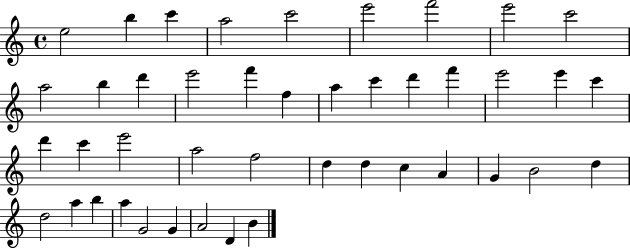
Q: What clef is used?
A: treble